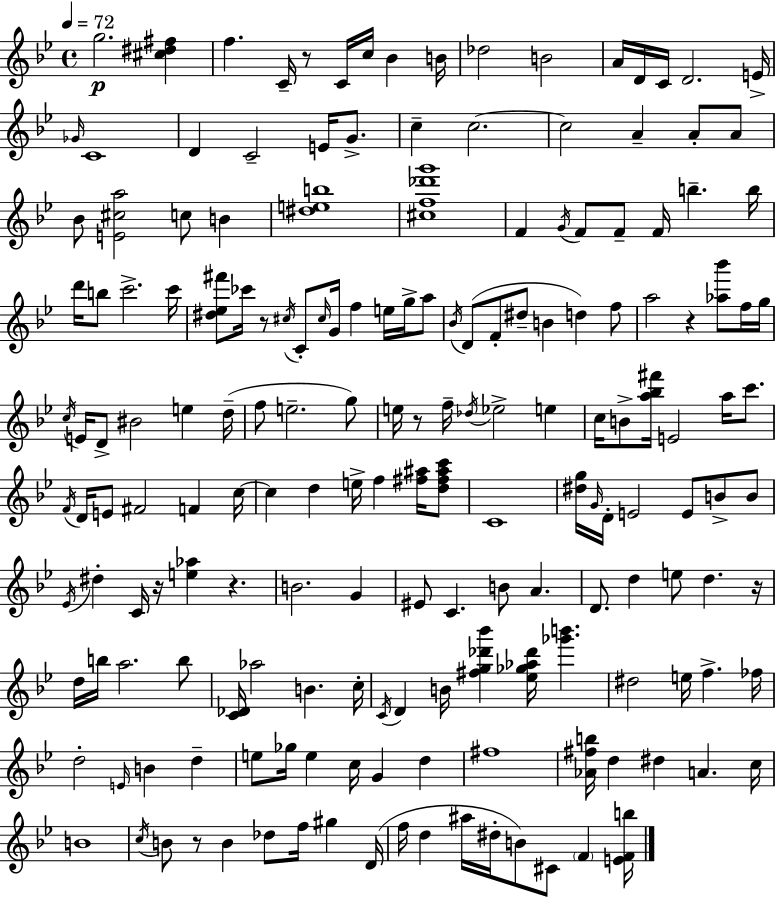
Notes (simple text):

G5/h. [C#5,D#5,F#5]/q F5/q. C4/s R/e C4/s C5/s Bb4/q B4/s Db5/h B4/h A4/s D4/s C4/s D4/h. E4/s {Gb4/s} C4/w D4/q C4/h E4/s G4/e. C5/q C5/h. C5/h A4/q A4/e A4/e Bb4/e [E4,C#5,A5]/h C5/e B4/q [D#5,E5,B5]/w [C#5,F5,Db6,G6]/w F4/q {G4/s} F4/e F4/e F4/s B5/q. B5/s D6/s B5/e C6/h. C6/s [D#5,Eb5,F#6]/e Cb6/s R/e {C#5/s} C4/e {C#5/s} G4/s F5/q E5/s G5/s A5/e {Bb4/s} D4/e F4/e D#5/e B4/q D5/q F5/e A5/h R/q [Ab5,Bb6]/e F5/s G5/s {C5/s} E4/s D4/e B#4/h E5/q D5/s F5/e E5/h. G5/e E5/s R/e F5/s {Db5/s} Eb5/h E5/q C5/s B4/e [A5,Bb5,F#6]/s E4/h A5/s C6/e. {F4/s} D4/s E4/e F#4/h F4/q C5/s C5/q D5/q E5/s F5/q [F#5,A#5]/s [D5,F#5,A#5,C6]/e C4/w [D#5,G5]/s {G4/s} D4/s E4/h E4/e B4/e B4/e {Eb4/s} D#5/q C4/s R/s [E5,Ab5]/q R/q. B4/h. G4/q E#4/e C4/q. B4/e A4/q. D4/e. D5/q E5/e D5/q. R/s D5/s B5/s A5/h. B5/e [C4,Db4]/s Ab5/h B4/q. C5/s {C4/s} D4/q B4/s [F#5,G5,Db6,Bb6]/q [Eb5,Gb5,Ab5,Db6]/s [Gb6,B6]/q. D#5/h E5/s F5/q. Fb5/s D5/h {E4/s} B4/q D5/q E5/e Gb5/s E5/q C5/s G4/q D5/q F#5/w [Ab4,F#5,B5]/s D5/q D#5/q A4/q. C5/s B4/w {C5/s} B4/e R/e B4/q Db5/e F5/s G#5/q D4/s F5/s D5/q A#5/s D#5/s B4/e C#4/e F4/q [E4,F4,B5]/s